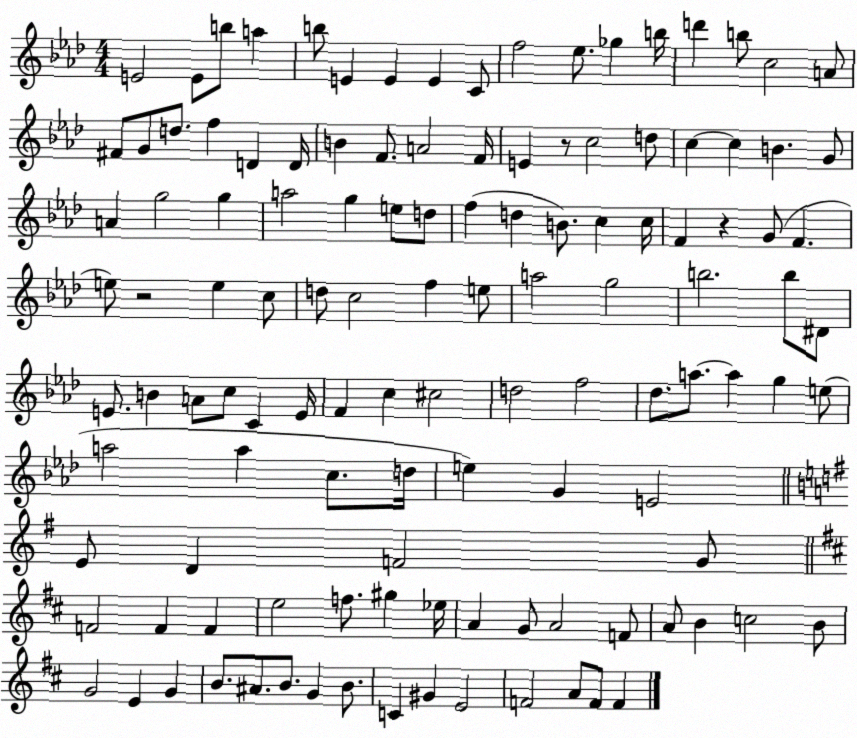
X:1
T:
M:4/4
L:1/8
K:Ab
=E4 =E =b =a2 | =b =E2 =E2 =E2 C | f4 e3/2 _g2 =b/2 | =d'2 =b c4 =A |
^F G =d3/2 =f2 =D2 =D/2 | =B2 F3/2 =A4 F/2 | =E2 z c4 =d | c2- c2 =B3 G |
=A2 g4 g2 | =a4 g2 =e =d | (f2 =d2 =B3/2) c2 c/2 | F2 z2 (G F3 |
=e) z4 =e2 c | =d c4 f2 =e | =a4 g4 | =b6 =b ^D |
=E3/2 =B2 =A c C2 =E/2 | F2 c2 ^c4 | =d4 f4 | d3/2 =a3/2- =a2 g2 (=e |
=a4 =a2 c3/2 =d/2 | =e2) G2 =E4 ||
K:Em
E D2 =F4 G ||
K:D
=F4 =F2 =F2 | e4 =f3/2 ^g2 _e/2 | A2 G A4 =F | A B2 =c4 B |
G4 E2 G2 | B3/2 ^A3/2 B3/2 G2 B3/2 | =C2 ^G2 E4 | =F4 A =F =F2 |]